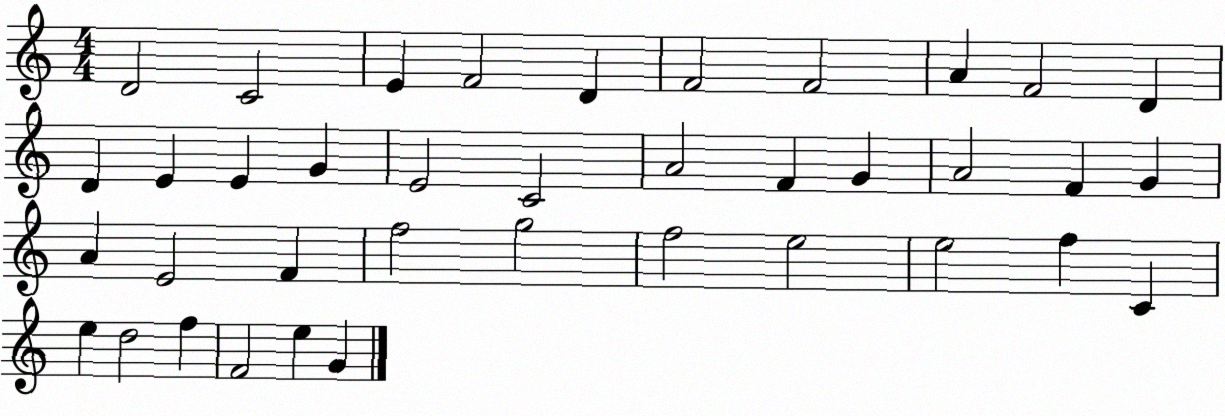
X:1
T:
M:4/4
L:1/8
K:C
D4 C4 | E2 F4 D2 | F4 F4 | A2 F4 D2 |
D2 E2 E2 G2 | E4 C4 | A4 F2 G2 | A4 F2 G2 |
A2 E4 F2 | f4 g4 | f4 e4 | e4 f2 C2 |
e2 d4 f2 | F4 e2 G2 |]